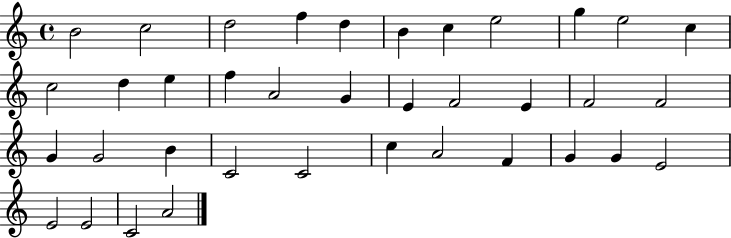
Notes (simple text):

B4/h C5/h D5/h F5/q D5/q B4/q C5/q E5/h G5/q E5/h C5/q C5/h D5/q E5/q F5/q A4/h G4/q E4/q F4/h E4/q F4/h F4/h G4/q G4/h B4/q C4/h C4/h C5/q A4/h F4/q G4/q G4/q E4/h E4/h E4/h C4/h A4/h